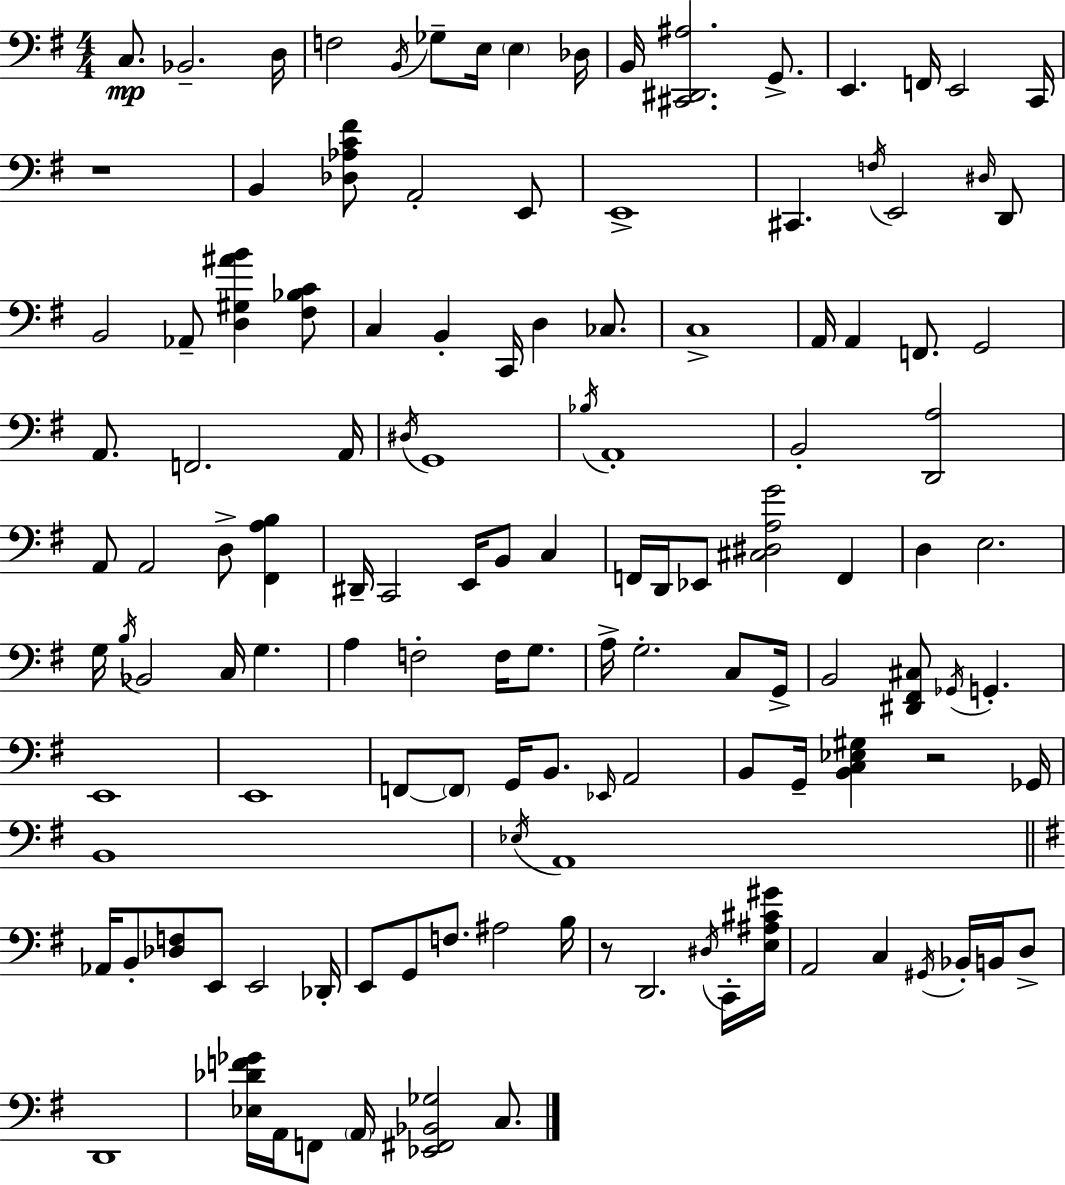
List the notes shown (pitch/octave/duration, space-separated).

C3/e. Bb2/h. D3/s F3/h {B2/s} Gb3/e E3/s E3/q Db3/s B2/s [C#2,D#2,A#3]/h. G2/e. E2/q. F2/s E2/h C2/s R/w B2/q [Db3,Ab3,C4,F#4]/e A2/h E2/e E2/w C#2/q. {F3/s} E2/h {D#3/s} D2/e B2/h Ab2/e [D3,G#3,A#4,B4]/q [F#3,Bb3,C4]/e C3/q B2/q C2/s D3/q Cb3/e. C3/w A2/s A2/q F2/e. G2/h A2/e. F2/h. A2/s {D#3/s} G2/w {Bb3/s} A2/w B2/h [D2,A3]/h A2/e A2/h D3/e [F#2,A3,B3]/q D#2/s C2/h E2/s B2/e C3/q F2/s D2/s Eb2/e [C#3,D#3,A3,G4]/h F2/q D3/q E3/h. G3/s {B3/s} Bb2/h C3/s G3/q. A3/q F3/h F3/s G3/e. A3/s G3/h. C3/e G2/s B2/h [D#2,F#2,C#3]/e {Gb2/s} G2/q. E2/w E2/w F2/e F2/e G2/s B2/e. {Eb2/s} A2/h B2/e G2/s [B2,C3,Eb3,G#3]/q R/h Gb2/s B2/w {Eb3/s} A2/w Ab2/s B2/e [Db3,F3]/e E2/e E2/h Db2/s E2/e G2/e F3/e. A#3/h B3/s R/e D2/h. {D#3/s} C2/s [E3,A#3,C#4,G#4]/s A2/h C3/q {G#2/s} Bb2/s B2/s D3/e D2/w [Eb3,Db4,F4,Gb4]/s A2/s F2/e A2/s [Eb2,F#2,Bb2,Gb3]/h C3/e.